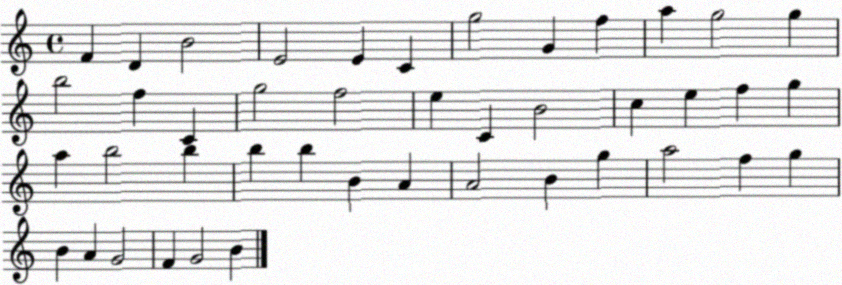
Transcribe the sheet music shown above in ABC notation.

X:1
T:
M:C
L:1/8
K:C
F2 D2 B4 | E4 E2 C2 | g4 G2 f2 | a2 g4 g2 |
b4 f2 C2 | g4 f4 | e2 C2 B4 | c2 e2 f2 g2 |
a2 b4 b2 | b2 b2 B2 A2 | A4 B2 g2 | a4 f2 g2 |
B2 A2 G4 | F2 G4 B2 |]